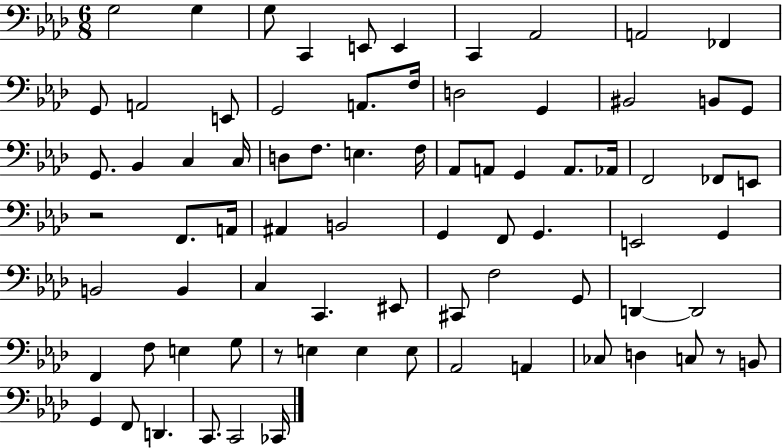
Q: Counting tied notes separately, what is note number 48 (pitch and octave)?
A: B2